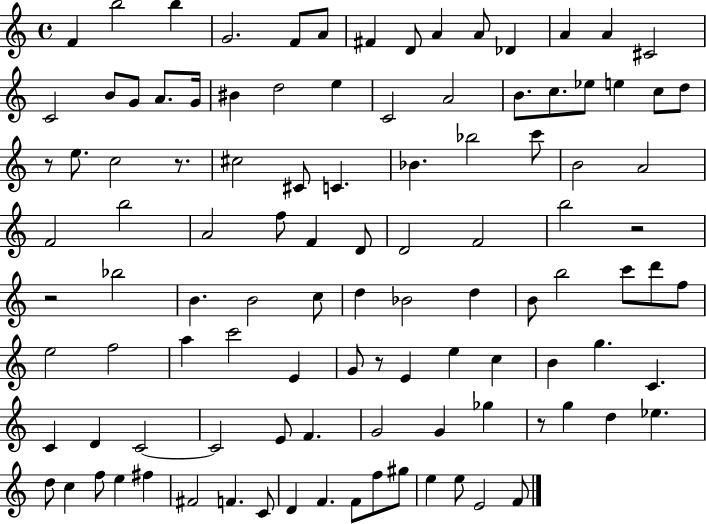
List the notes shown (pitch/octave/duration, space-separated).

F4/q B5/h B5/q G4/h. F4/e A4/e F#4/q D4/e A4/q A4/e Db4/q A4/q A4/q C#4/h C4/h B4/e G4/e A4/e. G4/s B#4/q D5/h E5/q C4/h A4/h B4/e. C5/e. Eb5/e E5/q C5/e D5/e R/e E5/e. C5/h R/e. C#5/h C#4/e C4/q. Bb4/q. Bb5/h C6/e B4/h A4/h F4/h B5/h A4/h F5/e F4/q D4/e D4/h F4/h B5/h R/h R/h Bb5/h B4/q. B4/h C5/e D5/q Bb4/h D5/q B4/e B5/h C6/e D6/e F5/e E5/h F5/h A5/q C6/h E4/q G4/e R/e E4/q E5/q C5/q B4/q G5/q. C4/q. C4/q D4/q C4/h C4/h E4/e F4/q. G4/h G4/q Gb5/q R/e G5/q D5/q Eb5/q. D5/e C5/q F5/e E5/q F#5/q F#4/h F4/q. C4/e D4/q F4/q. F4/e F5/e G#5/e E5/q E5/e E4/h F4/e